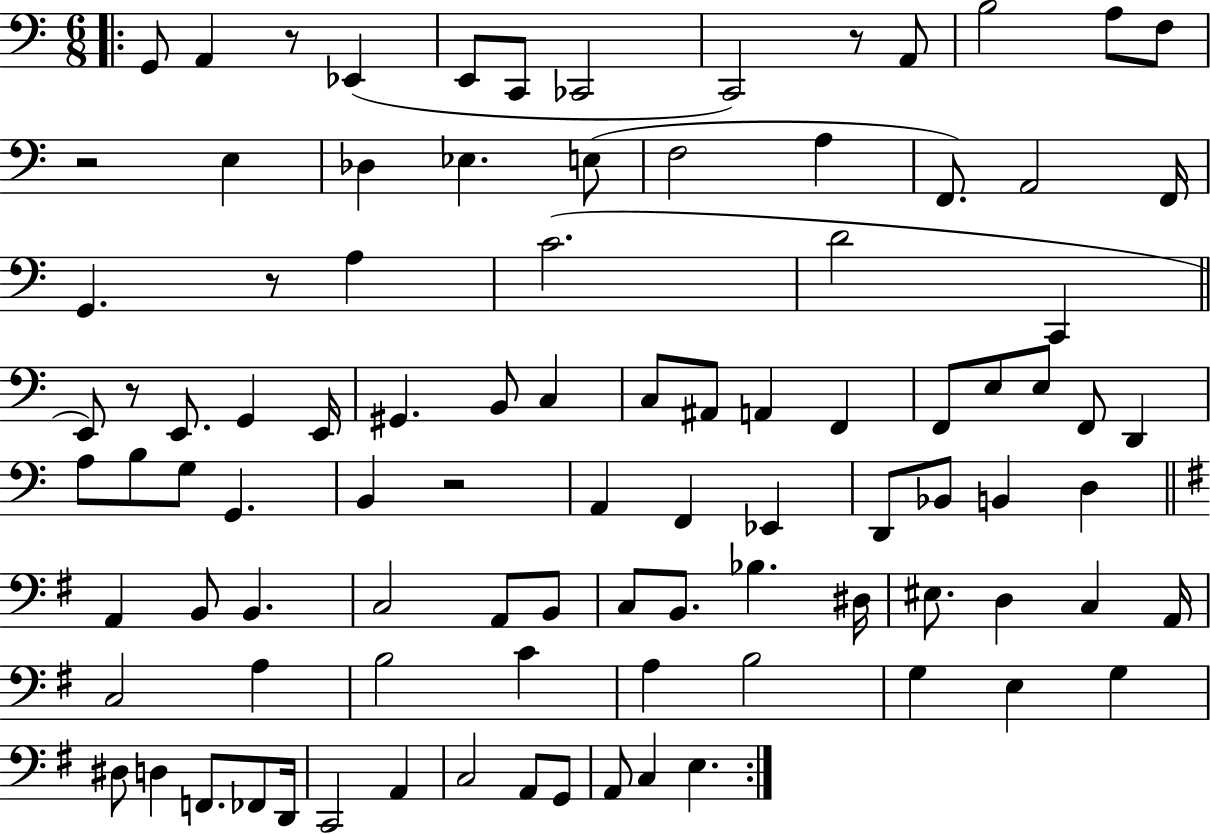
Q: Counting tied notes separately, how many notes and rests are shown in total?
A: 95